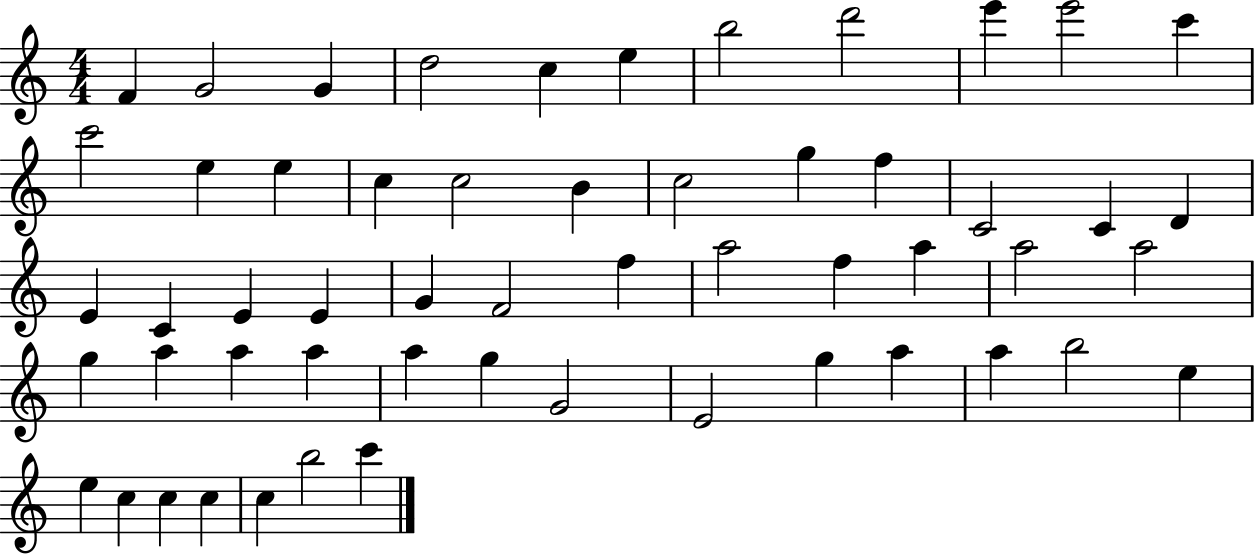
F4/q G4/h G4/q D5/h C5/q E5/q B5/h D6/h E6/q E6/h C6/q C6/h E5/q E5/q C5/q C5/h B4/q C5/h G5/q F5/q C4/h C4/q D4/q E4/q C4/q E4/q E4/q G4/q F4/h F5/q A5/h F5/q A5/q A5/h A5/h G5/q A5/q A5/q A5/q A5/q G5/q G4/h E4/h G5/q A5/q A5/q B5/h E5/q E5/q C5/q C5/q C5/q C5/q B5/h C6/q